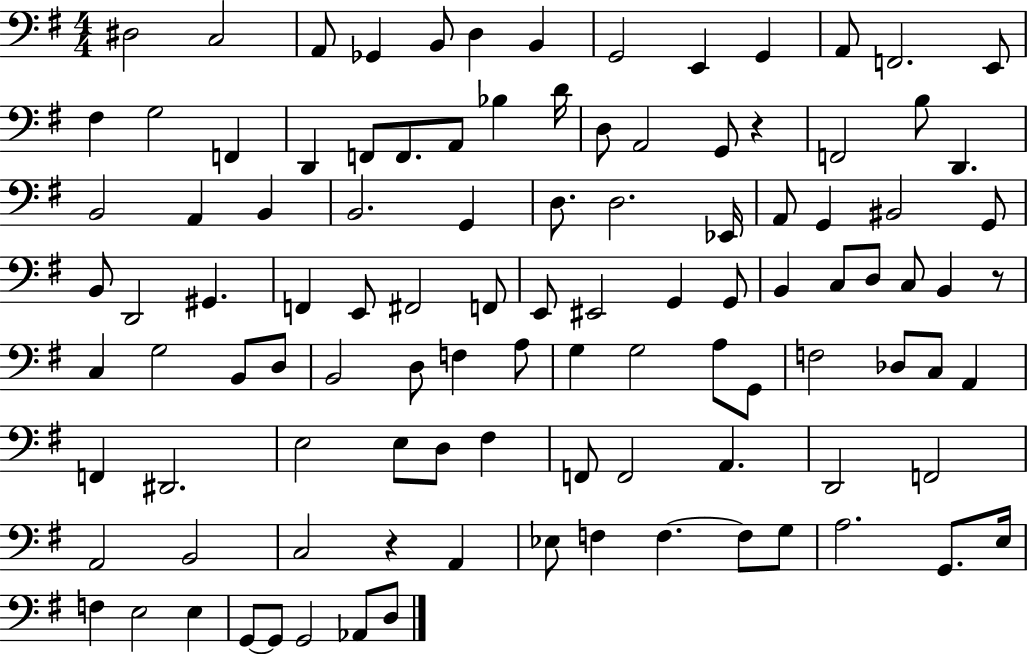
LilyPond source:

{
  \clef bass
  \numericTimeSignature
  \time 4/4
  \key g \major
  dis2 c2 | a,8 ges,4 b,8 d4 b,4 | g,2 e,4 g,4 | a,8 f,2. e,8 | \break fis4 g2 f,4 | d,4 f,8 f,8. a,8 bes4 d'16 | d8 a,2 g,8 r4 | f,2 b8 d,4. | \break b,2 a,4 b,4 | b,2. g,4 | d8. d2. ees,16 | a,8 g,4 bis,2 g,8 | \break b,8 d,2 gis,4. | f,4 e,8 fis,2 f,8 | e,8 eis,2 g,4 g,8 | b,4 c8 d8 c8 b,4 r8 | \break c4 g2 b,8 d8 | b,2 d8 f4 a8 | g4 g2 a8 g,8 | f2 des8 c8 a,4 | \break f,4 dis,2. | e2 e8 d8 fis4 | f,8 f,2 a,4. | d,2 f,2 | \break a,2 b,2 | c2 r4 a,4 | ees8 f4 f4.~ f8 g8 | a2. g,8. e16 | \break f4 e2 e4 | g,8~ g,8 g,2 aes,8 d8 | \bar "|."
}